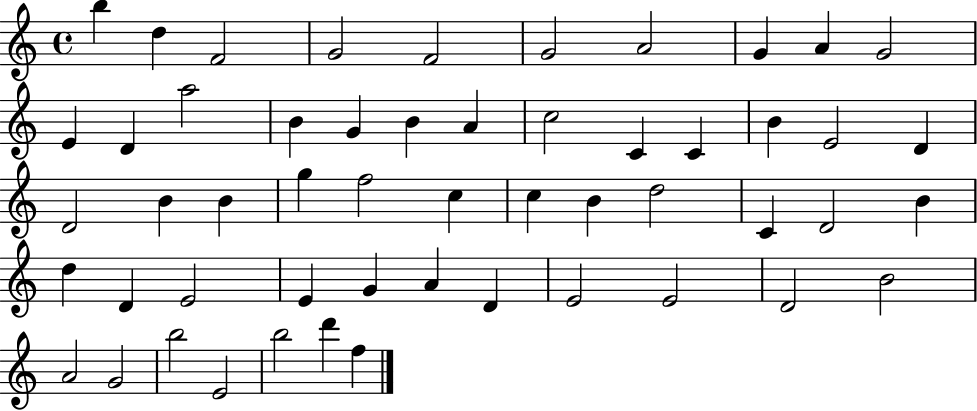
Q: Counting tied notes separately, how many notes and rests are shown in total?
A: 53